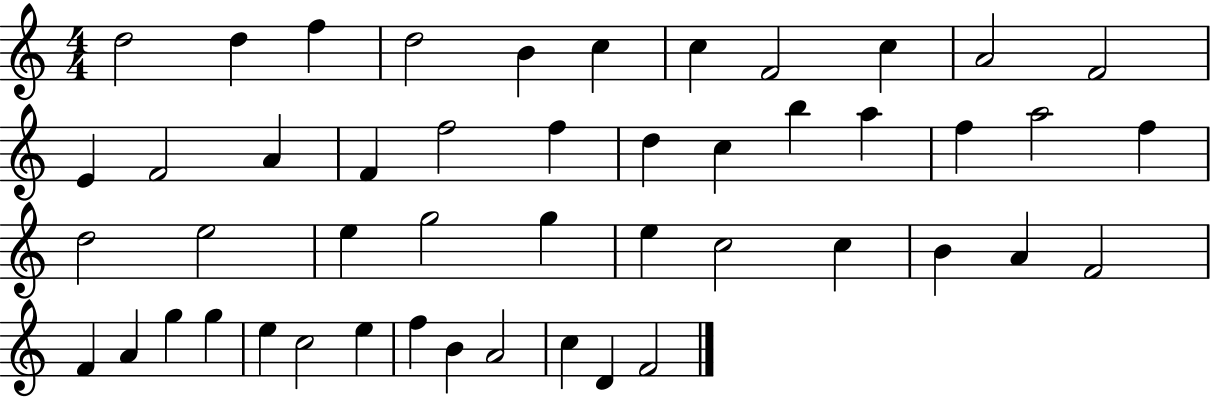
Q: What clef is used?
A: treble